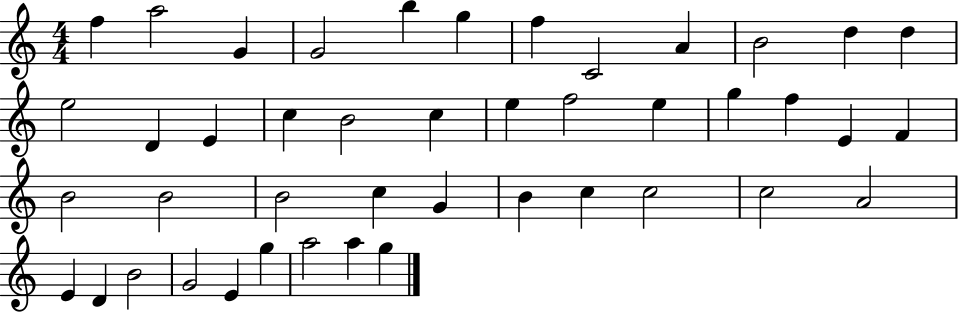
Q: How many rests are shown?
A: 0